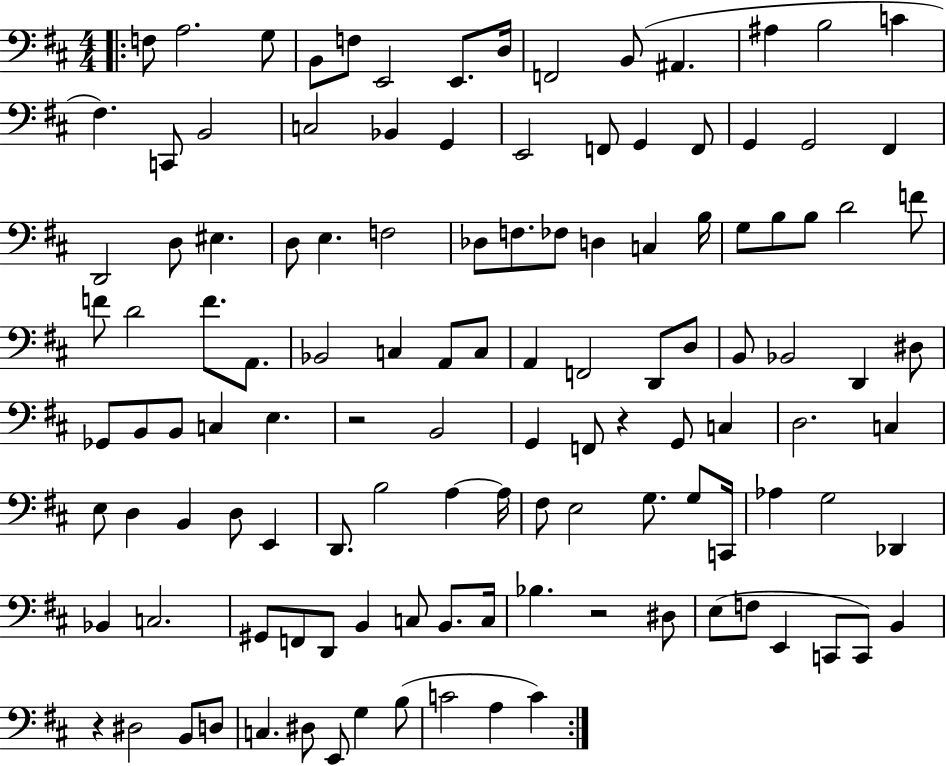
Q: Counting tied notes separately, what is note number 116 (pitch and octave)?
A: A3